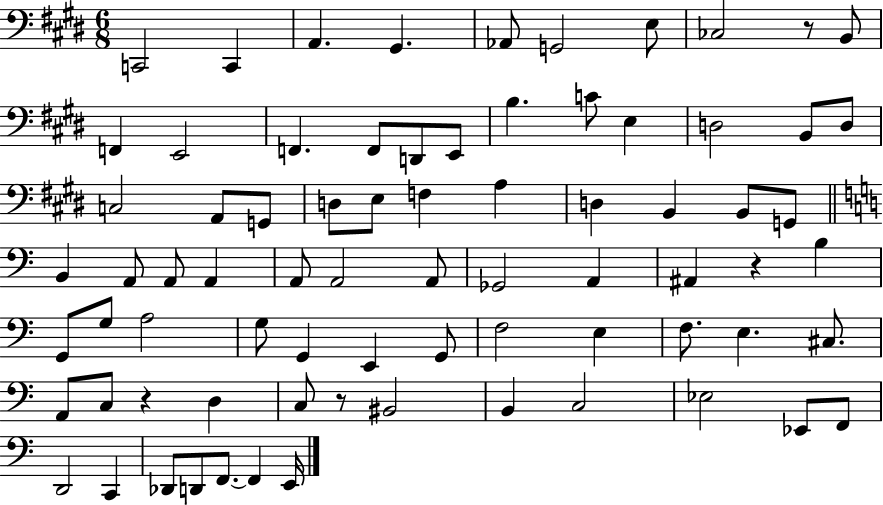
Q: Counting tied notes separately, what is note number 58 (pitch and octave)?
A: D3